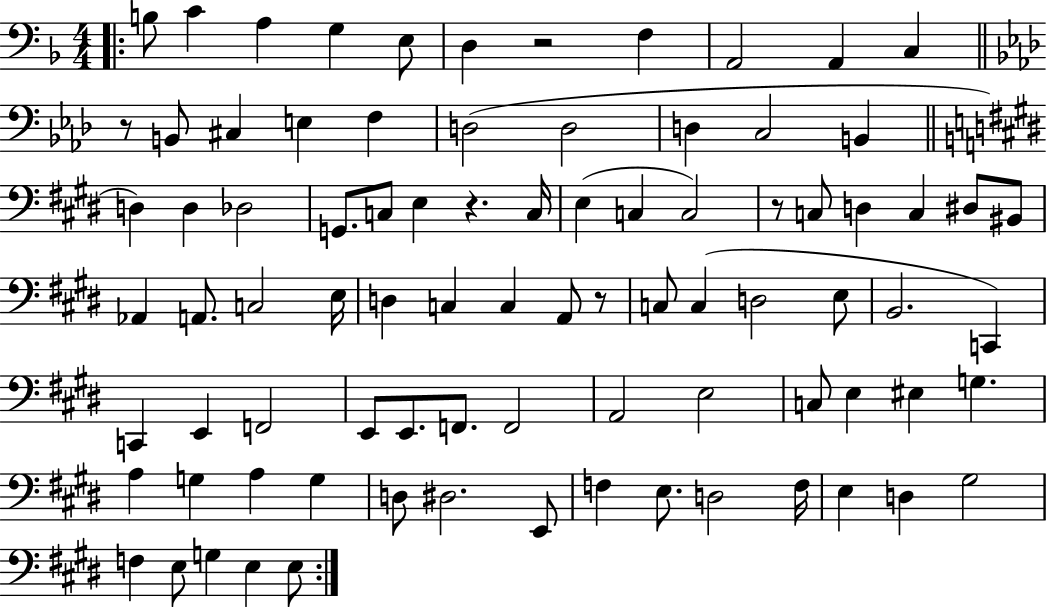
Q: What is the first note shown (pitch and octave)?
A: B3